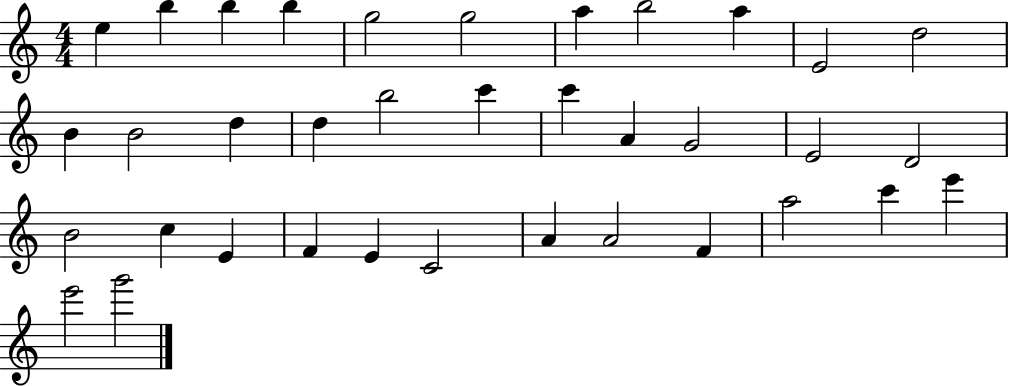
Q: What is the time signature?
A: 4/4